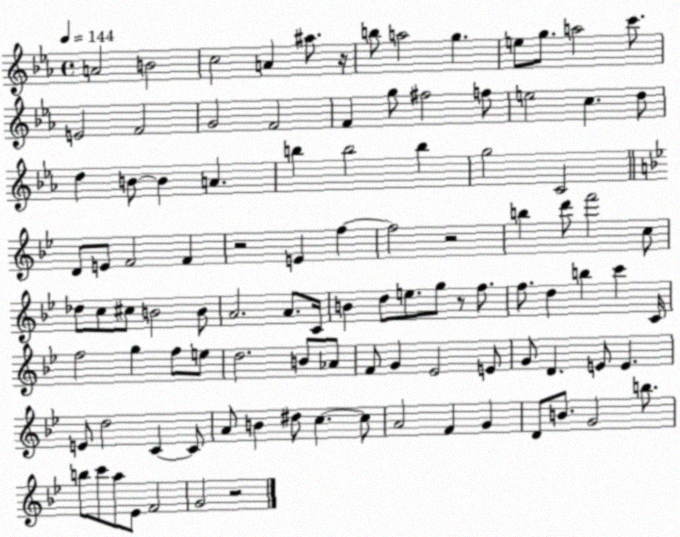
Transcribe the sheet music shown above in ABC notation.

X:1
T:
M:C
L:1/8
Q:1/4=144
K:Eb
=A4 =B4 | c4 =A2 ^a3/2 z/2 | =b =a4 g3 | =e g3/2 =a4 c'3/2 |
=E4 F4 | G4 F4 | F2 g ^f4 =f | =e4 c3 d |
d2 =B- =B2 =A3 | =b2 =b4 =b2 | g4 C4 ||
K:Bb
D =E F4 F2 | z4 =E2 f2- | f4 z4 | =b2 d' f'4 c |
_d c ^c =B4 =B | A6 A3/2 C/2 | =B2 d =e3/2 g z f3/2 | f3/2 d2 =b2 c'2 C/2 |
f4 g2 f =e | d6 =B _A | F G2 E4 =E | G D3 =E =E3 |
=E d4 C2- C | A =B2 ^d c3- c | A4 F2 G2 | D =B3/2 G4 =b3/2 |
=b c' a E F4 | G4 z4 |]